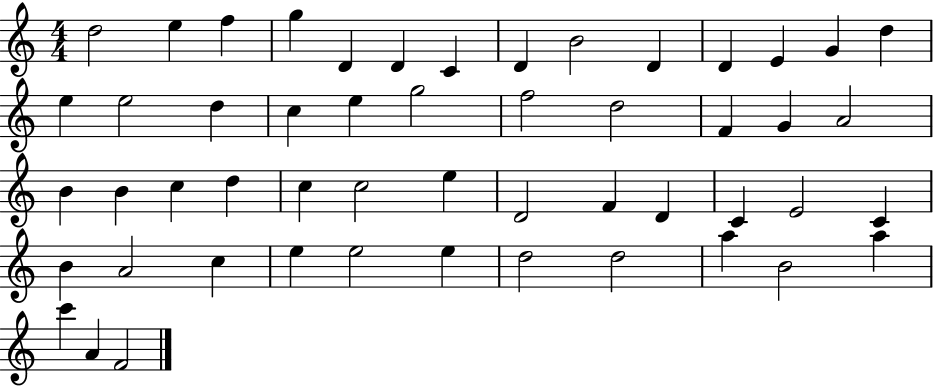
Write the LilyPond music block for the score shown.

{
  \clef treble
  \numericTimeSignature
  \time 4/4
  \key c \major
  d''2 e''4 f''4 | g''4 d'4 d'4 c'4 | d'4 b'2 d'4 | d'4 e'4 g'4 d''4 | \break e''4 e''2 d''4 | c''4 e''4 g''2 | f''2 d''2 | f'4 g'4 a'2 | \break b'4 b'4 c''4 d''4 | c''4 c''2 e''4 | d'2 f'4 d'4 | c'4 e'2 c'4 | \break b'4 a'2 c''4 | e''4 e''2 e''4 | d''2 d''2 | a''4 b'2 a''4 | \break c'''4 a'4 f'2 | \bar "|."
}